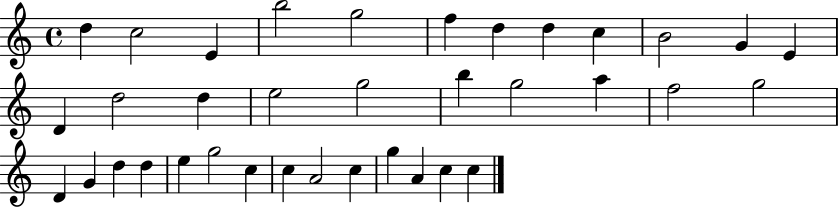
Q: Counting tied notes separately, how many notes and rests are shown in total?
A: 36